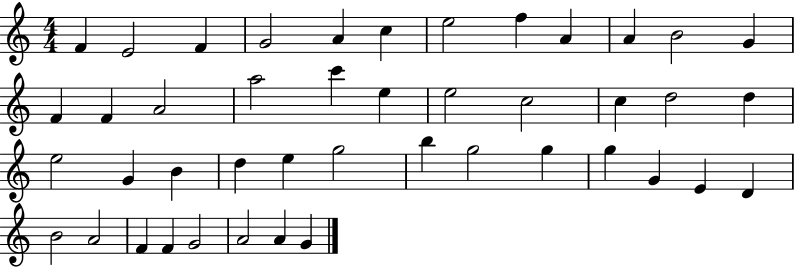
X:1
T:
M:4/4
L:1/8
K:C
F2 E4 F2 | G4 A2 c2 | e4 f2 A2 | A2 B4 G2 |
F2 F2 A4 | a4 c'2 e2 | e4 c4 | c2 d4 d2 |
e4 G2 B2 | d2 e2 g4 | b2 g4 g2 | g2 G2 E2 D2 |
B4 A4 | F2 F2 G4 | A4 A2 G2 |]